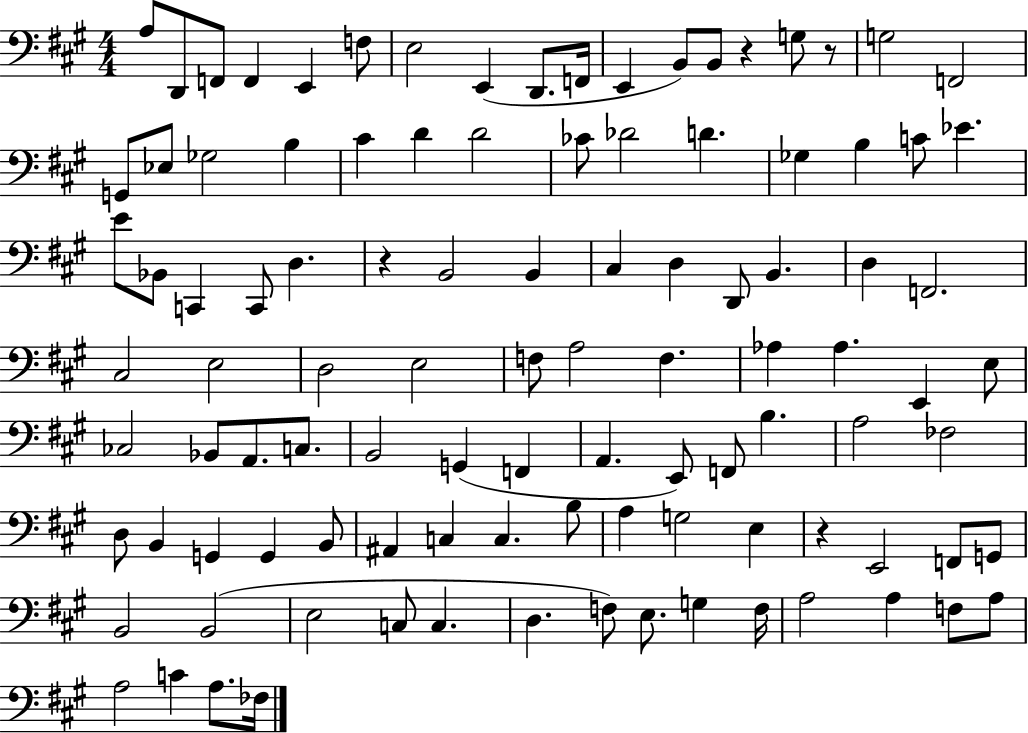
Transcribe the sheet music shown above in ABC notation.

X:1
T:
M:4/4
L:1/8
K:A clef=bass
A, D,, =F,, =F,,2 E,,2 =F, | E,4 (E,,2 D,,3/2 =F,,/2 | E,,2 B,,) B,, z2 =G, z | =G,4 =F,,4 |
=G,, _E, _G,4 B,2 | C2 D2 D4 | _C _D4 =D3 | _G,2 B,2 =C _E3 |
E _B,, =C,,2 =C,, D,3 | z2 B,,4 B,,2 | C,2 D,2 D,, B,,3 | D,2 =F,,6 |
C,4 E,4 | D,4 E,4 | =F, A,4 =F,3 | _A,2 _A,3 E,,2 E, |
_C,4 _B,, A,,3/2 =C,3/2 | B,,4 (=G,,2 =F,,2 | A,,3 E,,) =F,, B,3 | A,4 _F,4 |
D, B,,2 =G,,2 =G,,2 B,, | ^A,,2 =C,2 =C,3 B, | A,2 =G,4 E,2 | z2 E,,4 =F,, =G,, |
B,,4 (B,,4 | E,4 =C, =C,3 | D,3 =F,) E,3/2 =G,2 =F,/2 | A,4 A,2 =F, A, |
A,4 =C2 A,3/2 _F,/2 |]